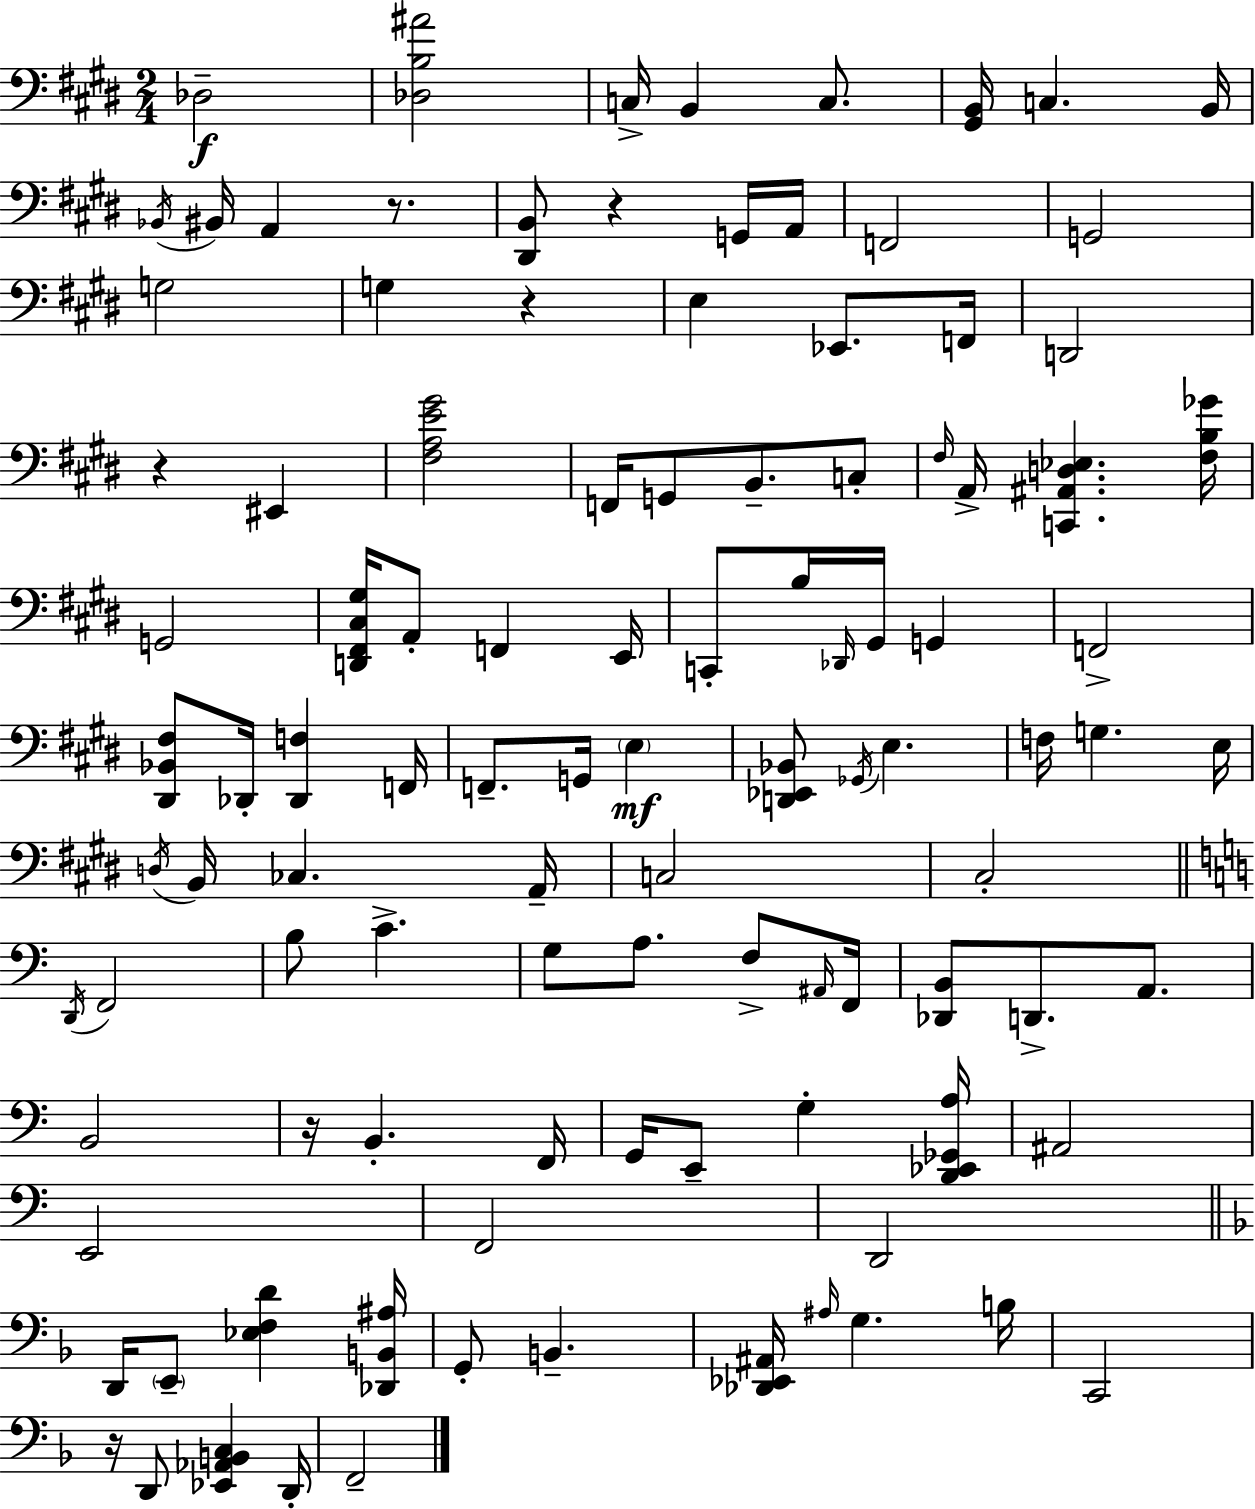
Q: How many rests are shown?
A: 6